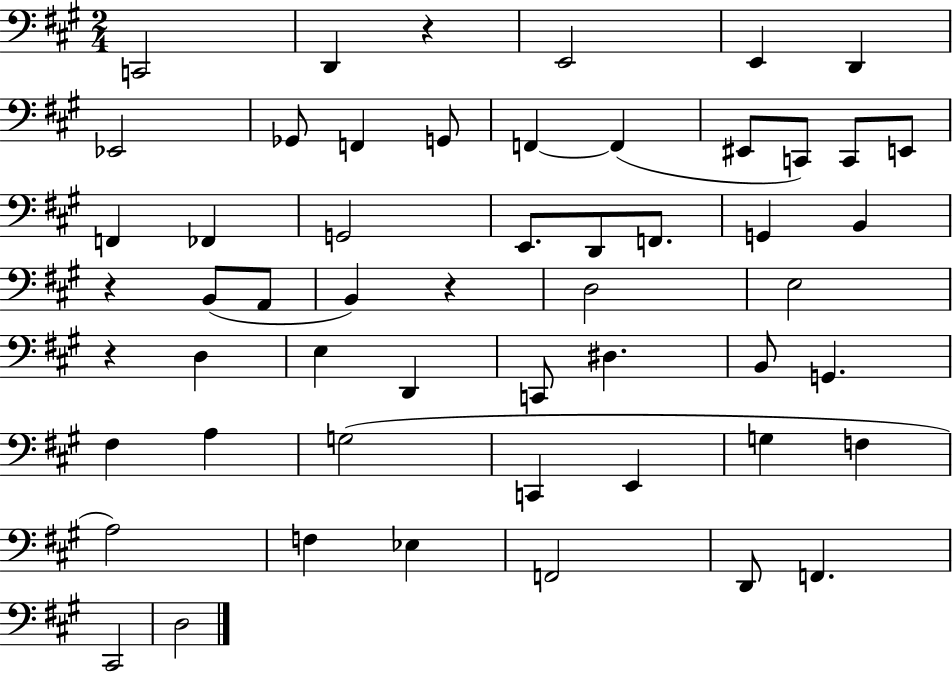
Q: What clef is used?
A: bass